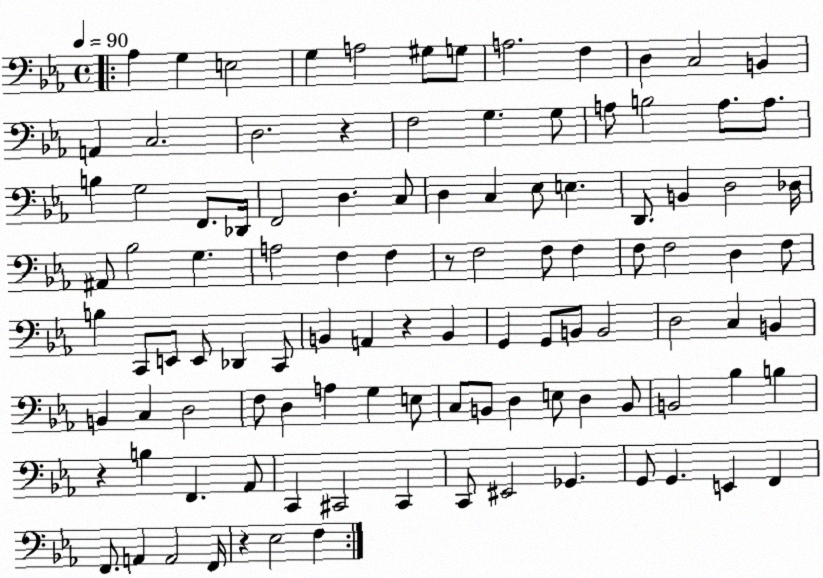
X:1
T:
M:C
L:1/8
Q:1/4=90
K:Eb clef=bass
|: A,2 G,2 =E,4 | G,2 =A,4 ^G, =G, | =A,6 F,2 | D,2 C,4 =B,,2 |
=A,,2 C,6 | D,6 z2 | F,4 G,3 G, | =A, =B,4 =A,3/2 =A,3/2 |
=B,2 G,4 F,,3/2 _D,,/2 | F,,4 D,3 C, | D,2 C,2 E, =E,3 | D,,3/2 =B,,2 D,4 _D,/2 |
^A,, B,4 G,3 | =A,4 F,2 F,2 | z F,4 F, F,2 | F, F,4 D,2 F, |
=B,2 C,, =E,, =E,, _D,,2 C,, | =B,,2 =A,,2 z2 =B,,2 | G,,2 G,, =B,, =B,,4 | D,4 C,2 =B,,2 |
=B,,2 C,2 D,4 | F, D,2 =A,2 G,2 =E, | C, =B,, D,2 =E, D,2 =B,, | =B,,4 _B,2 =B,2 |
z2 =B,2 F,,3 A,, | C,,2 ^C,,4 ^C,,2 | C,, ^E,,4 _G,,3 | G,, G,,3 =E,,2 F,,2 |
F,,3/2 =A,,2 =A,,4 F,,/2 | z2 E,4 F,2 :|